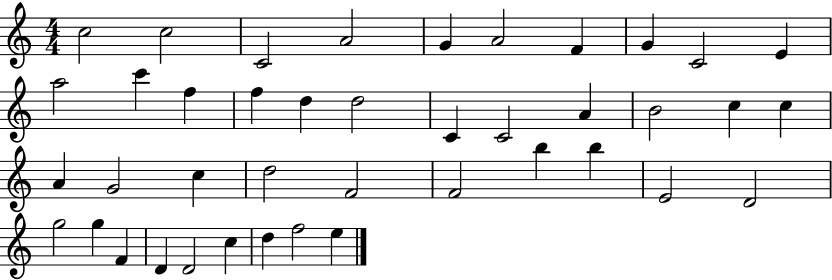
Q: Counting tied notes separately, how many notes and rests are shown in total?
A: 41